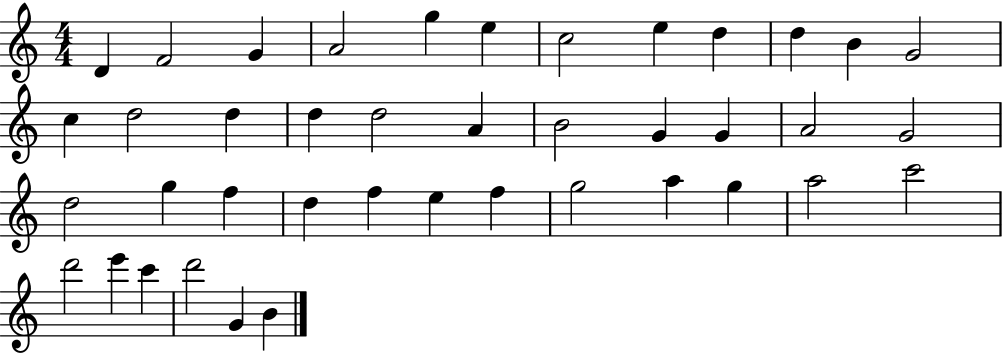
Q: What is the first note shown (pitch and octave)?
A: D4